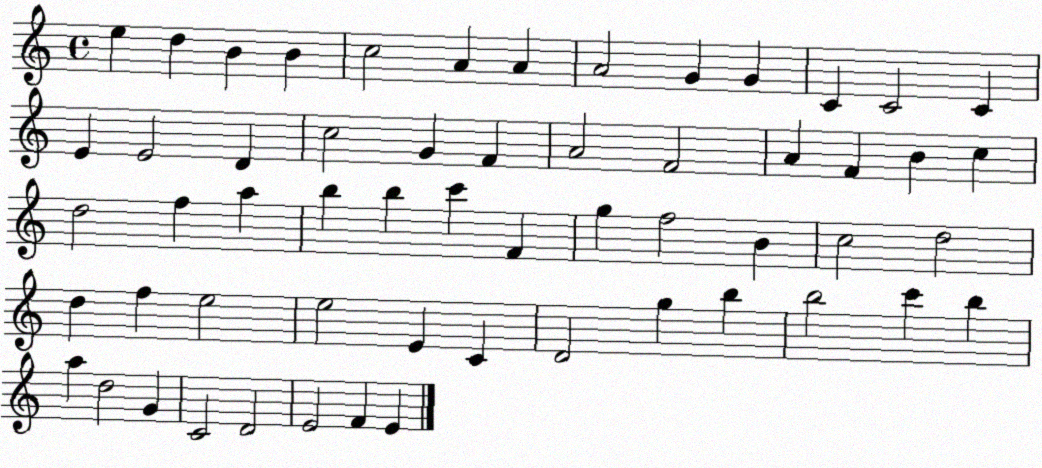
X:1
T:
M:C
L:1/8
K:C
e2 d2 B2 B2 | c4 A2 A2 | A4 G2 G2 | C2 C4 C2 |
E2 E4 D2 | c4 G2 F2 | A4 F4 | A2 F2 B2 c2 |
d4 f2 a2 | b2 b2 c'2 F2 | g2 f4 B2 | c4 d4 |
d2 f2 e4 | e4 E2 C2 | D4 g2 b2 | b4 c'2 b2 |
a2 d4 G2 | C4 D4 | E4 F2 E2 |]